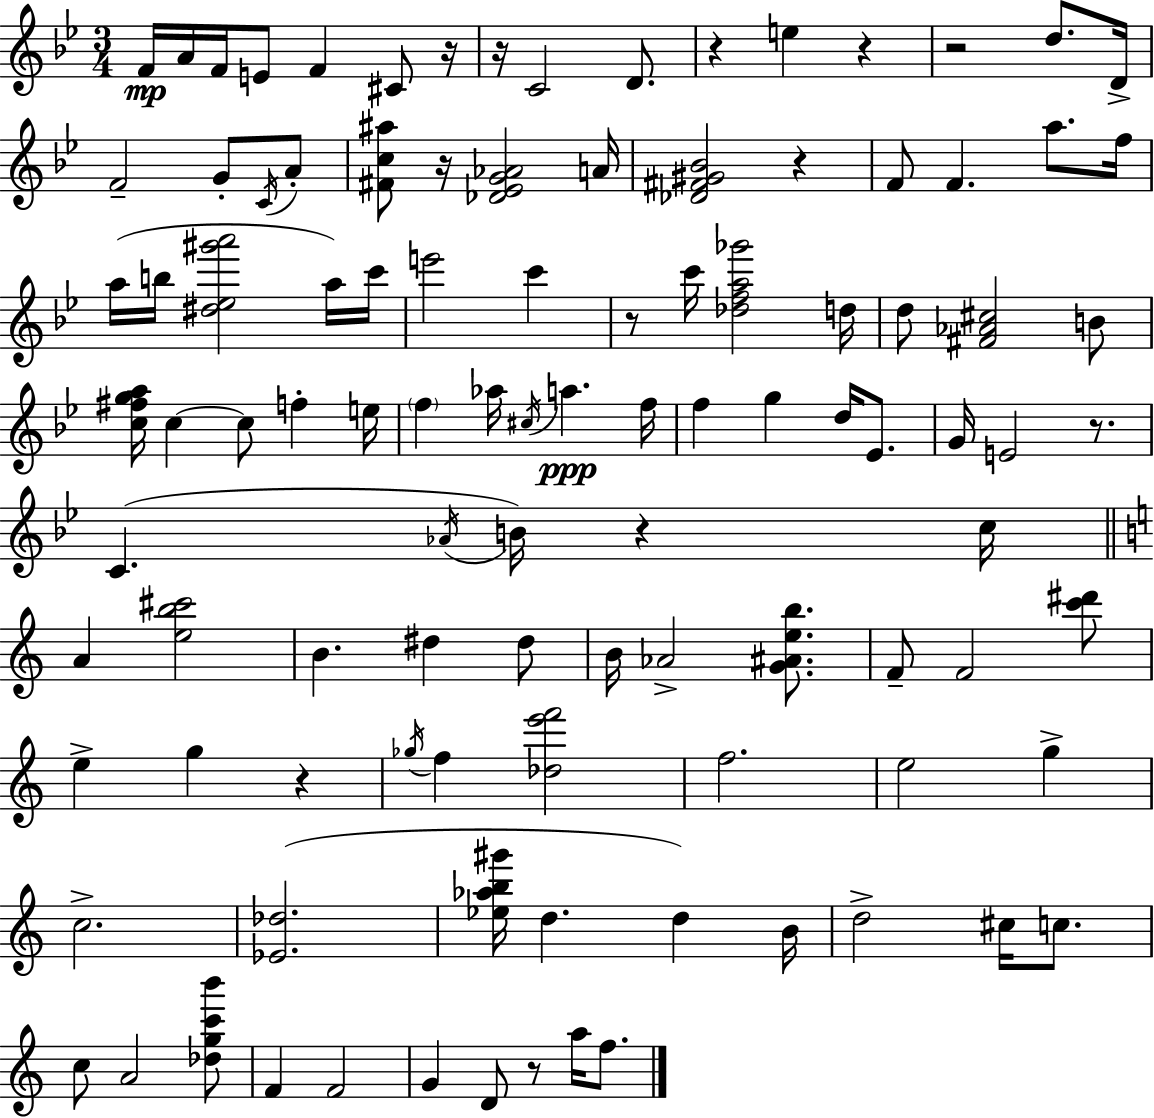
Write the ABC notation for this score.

X:1
T:
M:3/4
L:1/8
K:Gm
!mp!F/2 A/2 F/2 =E F2 ^C z/2 | z/2 C4 D3/2 | z2 =e2 z2 | z4 d3/2 !accent!D/2 |
!tenuto!F4 .G {/C/2} .A | [^Fc^a] z/2 [_DEG_A]4 =A/2 | [_D^F^GB]4 z2 | F F3 a3/2 f/2 |
(a/2 =b/2 [^de^g'a']4 a/2) c'/2 | =e'4 c'2 | z c'/2 [_dfa_g']4 =d/2 | d [^F_A^c]4 =B |
[c^fga]/2 c2- c .=f2 =e/2 | f2 _a/2 {/^c/2} !ppp!=a3 f/2 | f2 g2 d/2 E3/2 | G/2 =E4 z3/2 |
(C3 {/_A/2} =B/2) z2 c/2 ||
K:C
A2 [eb^c']4 | B3 ^d2 ^d | B/2 !accent!_A4 [G^Aeb]3/2 | !tenuto!F F4 [c'^d'] |
!accent!e2 g2 z2 | {/_g/2} f2 [_de'f']4 | f6 | e4 !accent!g2 |
!accent!c6 | ([_E_d]6 | [_e_ab^g']/2 d3 d2) B/2 | !accent!d4 ^c/2 =c3/2 |
c A4 [_dgc'b'] | F2 F4 | G2 D z a/2 f3/2 |]